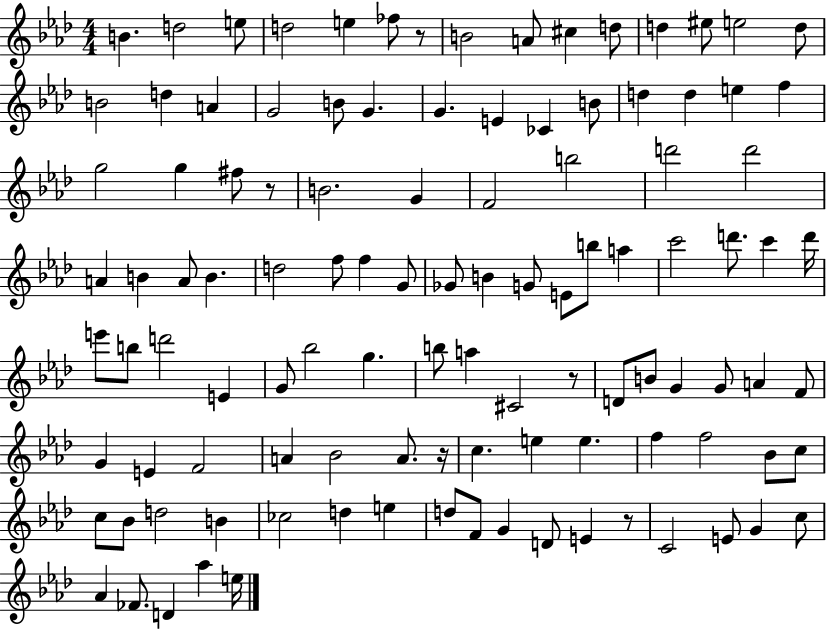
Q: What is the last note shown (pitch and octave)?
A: E5